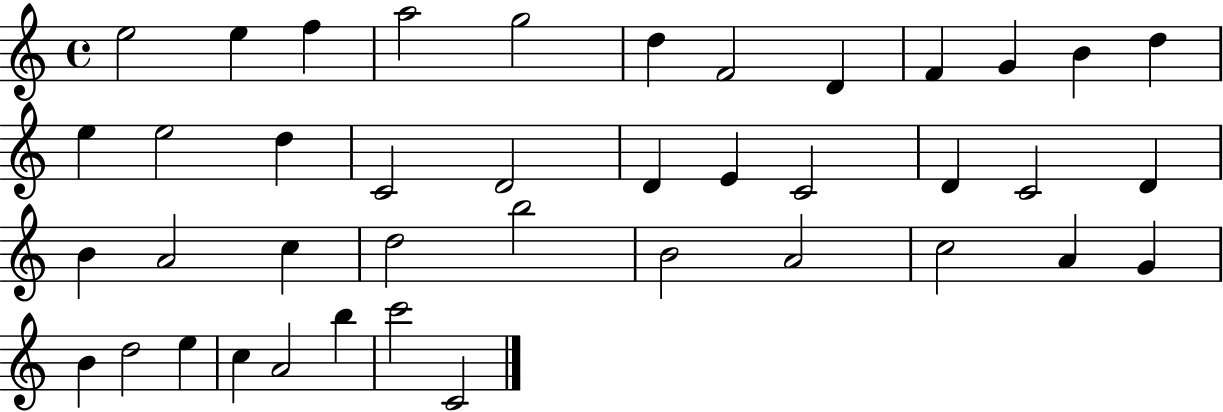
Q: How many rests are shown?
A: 0